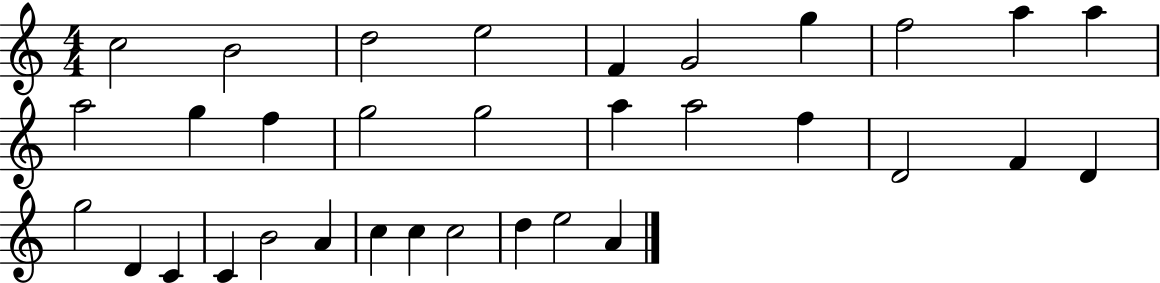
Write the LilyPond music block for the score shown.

{
  \clef treble
  \numericTimeSignature
  \time 4/4
  \key c \major
  c''2 b'2 | d''2 e''2 | f'4 g'2 g''4 | f''2 a''4 a''4 | \break a''2 g''4 f''4 | g''2 g''2 | a''4 a''2 f''4 | d'2 f'4 d'4 | \break g''2 d'4 c'4 | c'4 b'2 a'4 | c''4 c''4 c''2 | d''4 e''2 a'4 | \break \bar "|."
}